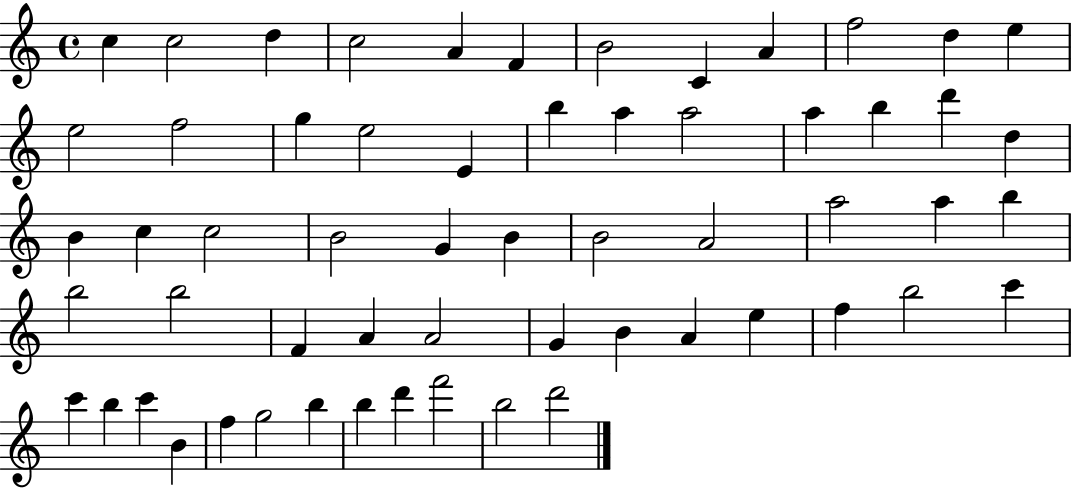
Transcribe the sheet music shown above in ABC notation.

X:1
T:
M:C
L:1/8
K:C
c2 c4 d2 | c4 A2 F2 | B4 C2 A2 | f4 d2 e2 |
e4 f4 | g2 e4 E2 | b2 a2 a4 | a2 b2 d'2 d2 |
B2 c2 c4 | B4 G2 B2 | B4 A4 | a4 a2 b2 |
b4 b4 | F2 A2 A4 | G2 B2 A2 e2 | f2 b4 c'2 |
c'2 b2 c'2 B2 | f2 g4 b2 | b2 d'2 f'4 | b4 d'4 |]